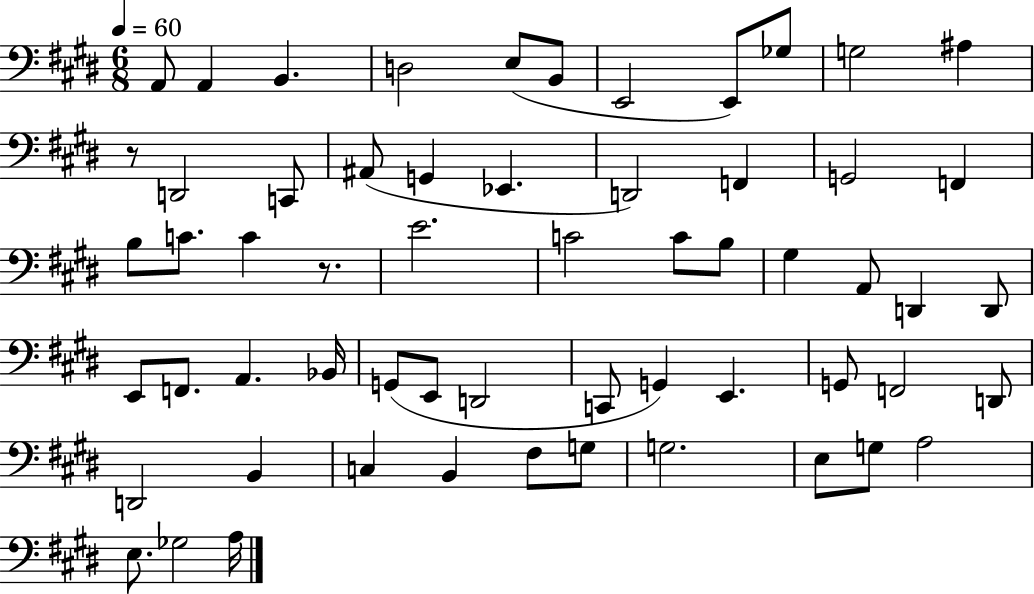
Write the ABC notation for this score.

X:1
T:
M:6/8
L:1/8
Q:1/4=60
K:E clef=bass
A,, A,,2 B,,3 | =D,4 (E, B,, | E,,4 E,,) _G, | =G,4 ^A,2 |
z =D,,4 =C,, | (^A,, =G,,2 _E,,3 | =D,,4) =F,,2 | =G,,4 =F,,2 |
B, =C3/2 =C2 z3/2 | E6 | =C4 =C B, | G,2 A,, =D,,2 =D,, |
E,, =F,,3/2 A,,3 _B,,/2 | (=G,, E,, =D,,4 | =C,, =G,,2) E,,3 | =G,, =F,,4 =D,, |
=D,,4 B,,2 | =C,2 B,,2 F, =G, | =G,6 | E, =G, A,4 |
E,3/2 _G,4 A,/2 |]